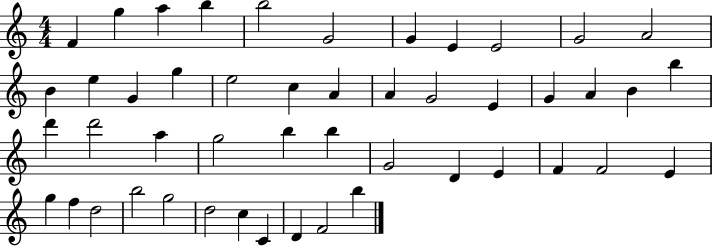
X:1
T:
M:4/4
L:1/8
K:C
F2 g2 a2 b2 | b4 G4 | G2 E2 E4 | G4 A4 |
B2 e2 G2 g2 | e4 c2 A2 | A2 G4 E2 | G2 A2 B2 b2 |
d'2 d'4 a2 | g4 b2 b2 | G4 D2 E2 | F2 F4 E2 |
g2 f2 d4 | b4 g4 | d4 c2 C2 | D2 F4 b2 |]